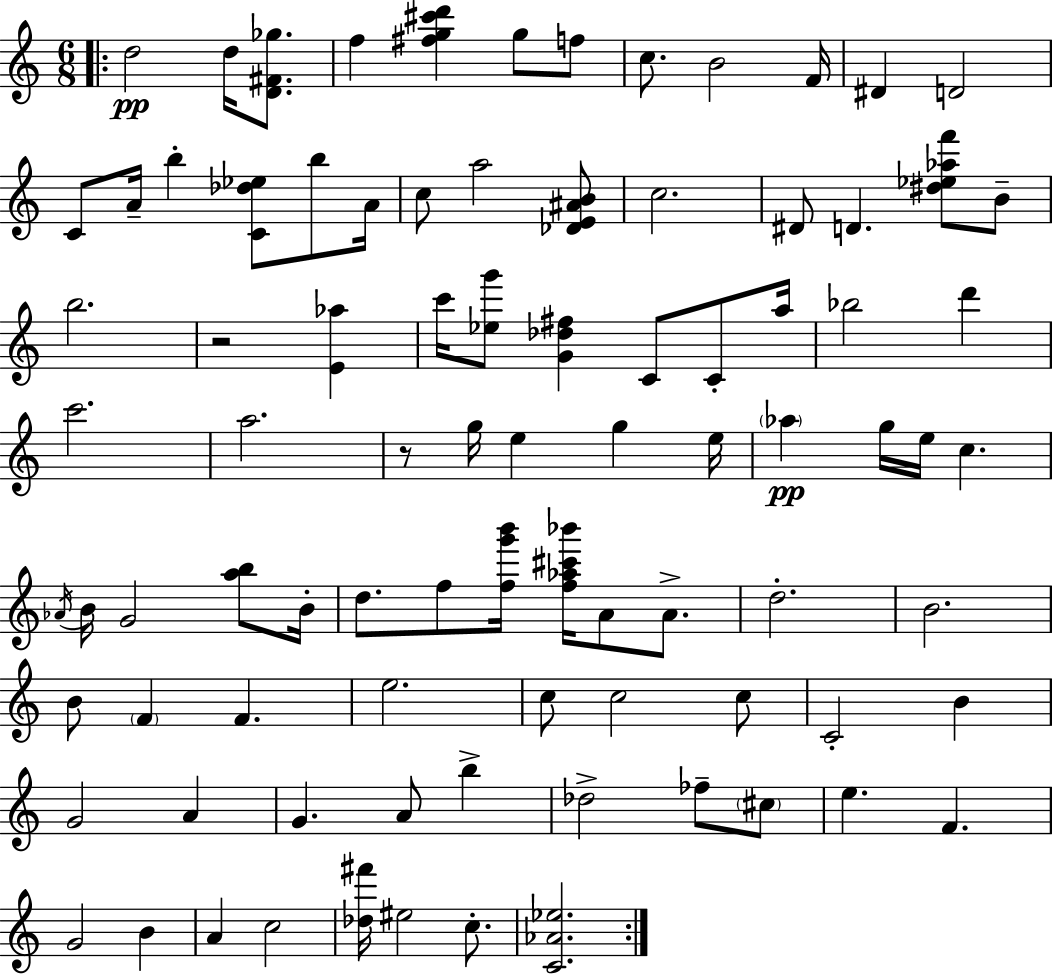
{
  \clef treble
  \numericTimeSignature
  \time 6/8
  \key a \minor
  \repeat volta 2 { \bar ".|:" d''2\pp d''16 <d' fis' ges''>8. | f''4 <fis'' g'' cis''' d'''>4 g''8 f''8 | c''8. b'2 f'16 | dis'4 d'2 | \break c'8 a'16-- b''4-. <c' des'' ees''>8 b''8 a'16 | c''8 a''2 <des' e' ais' b'>8 | c''2. | dis'8 d'4. <dis'' ees'' aes'' f'''>8 b'8-- | \break b''2. | r2 <e' aes''>4 | c'''16 <ees'' g'''>8 <g' des'' fis''>4 c'8 c'8-. a''16 | bes''2 d'''4 | \break c'''2. | a''2. | r8 g''16 e''4 g''4 e''16 | \parenthesize aes''4\pp g''16 e''16 c''4. | \break \acciaccatura { aes'16 } b'16 g'2 <a'' b''>8 b'16-. | d''8. f''8 <f'' g''' b'''>16 <f'' aes'' cis''' bes'''>16 a'8 a'8.-> | d''2.-. | b'2. | \break b'8 \parenthesize f'4 f'4. | e''2. | c''8 c''2 c''8 | c'2-. b'4 | \break g'2 a'4 | g'4. a'8 b''4-> | des''2-> fes''8-- \parenthesize cis''8 | e''4. f'4. | \break g'2 b'4 | a'4 c''2 | <des'' fis'''>16 eis''2 c''8.-. | <c' aes' ees''>2. | \break }
}